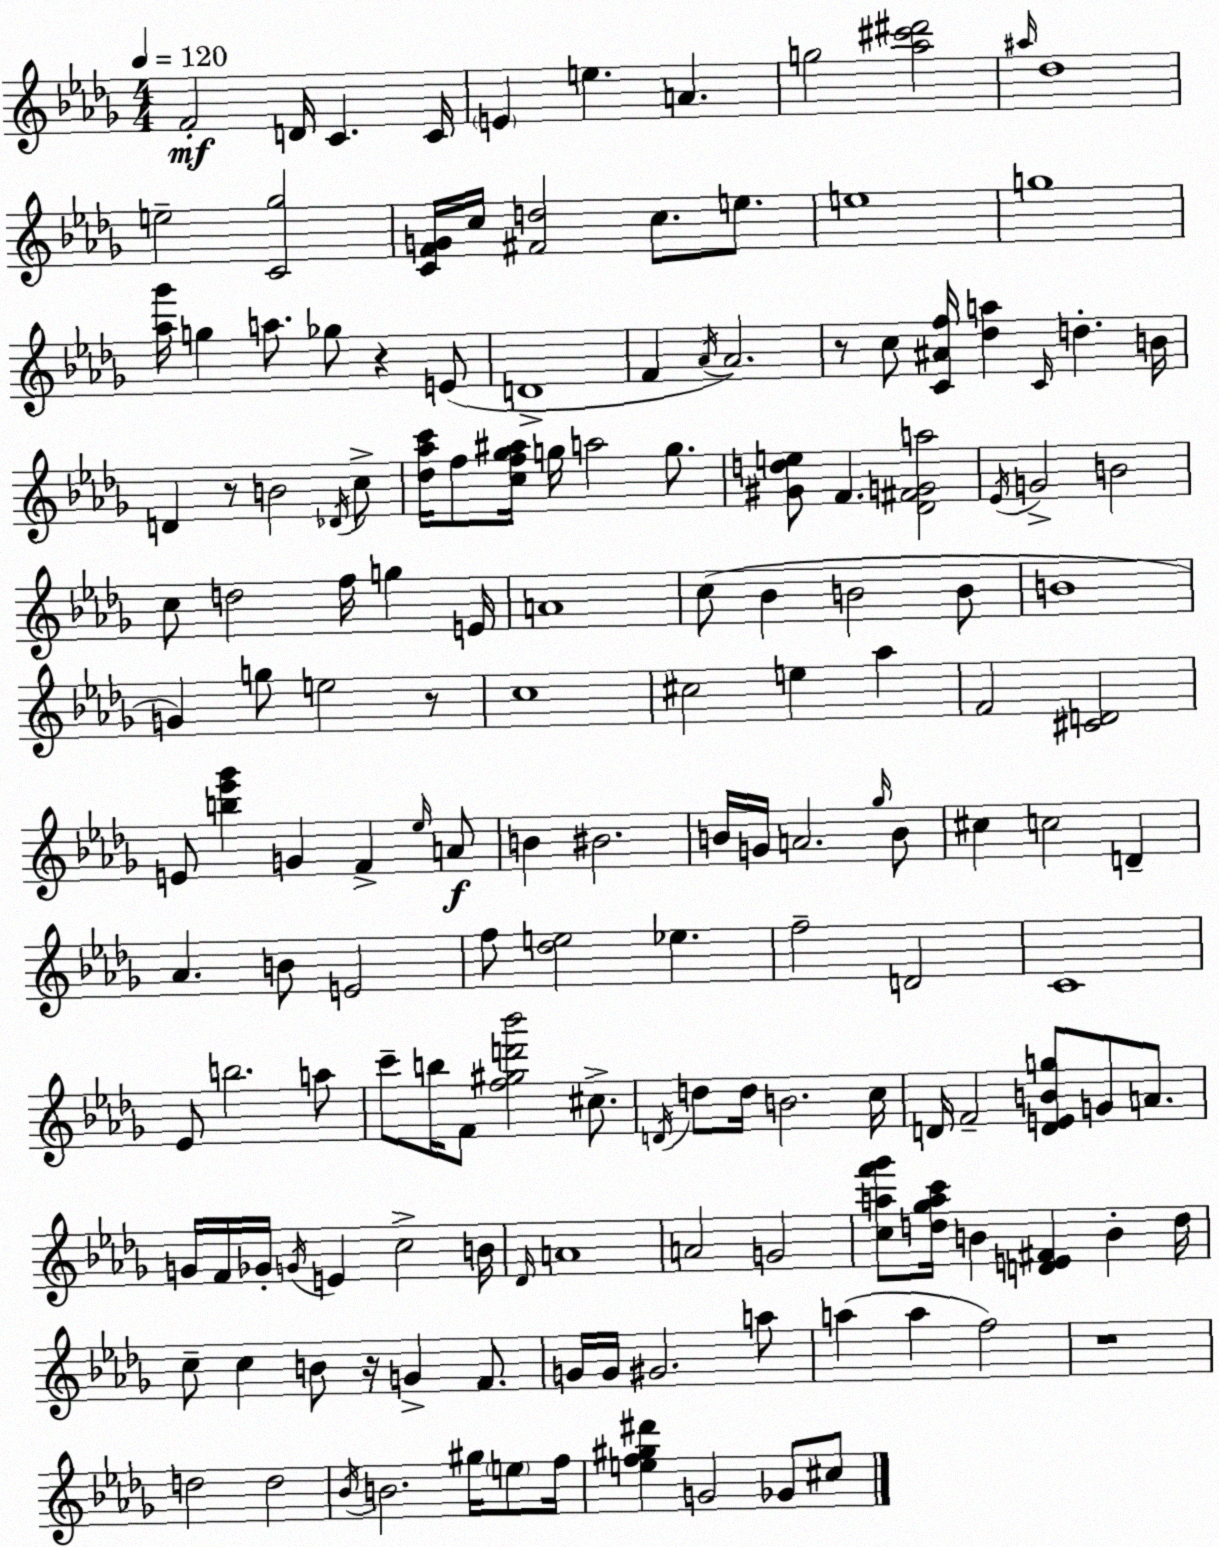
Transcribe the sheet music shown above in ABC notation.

X:1
T:
M:4/4
L:1/8
Q:1/4=120
K:Bbm
!mf!.F4 =D/2 C3 C/2 | =E2 =e3 =A3 | =g4 [a^c'^d']4 | {^a/2} d8 |
!tenuto!=e4 [Cg]4 | [CF=G]/2 c/2 [^F=d]4 c3/2 =e3/2 | =e8 | =g8 |
[ag']/2 =g2 =a3/2 _g z2 (=E | !accent!=D8 | F2 {/A/2} A6) | z c [C^Af]/2 [d=a]2 {C/2} .=d3 =B/2 |
=D2 z =B4 {/_D/2} !accent!c | [dac']/2 f [cfg^a]/2 =g/2 =a4 =g3/2 | [^G=d=e] F3 [_D^F=G=a]4 | {/E/2} !accent!=G4 =B4 |
c =d4 f/2 =g2 =E/2 | =A8 | (c B2 =B4 =B | =B8 |
=G2) =g =e4 z | c8 | ^c4 =e2 a2 | F4 [^C=D]4 |
=E [=b_e'g']2 =G2 !accent!F2 {_e/2} !f!=A | =B2 ^B6 | =B/2 =G/2 =A6 {_g/2} =B | ^c2 =c4 !tenuto!=D2 |
A3 =B =E4 | f [d=e]4 _e3 | !tenuto!f4 =D4 | C8 |
E =b6 =a | !tenuto!c' =b/2 F [f^g=d'_b']4 !accent!^c3/2 | {/=D/2} =d =d/2 =B6 c/2 | =D/2 !tenuto!F4 [=D=E=B=g] =G =A3/2 |
=G/2 F/2 ._G/2 {/=G/2} =E2 !accent!c4 =B/2 | {D/2} =A8 | =A4 =G4 | [c=af'g'] [=dg=ac']/2 =B2 [=D=E^F]2 .=B2 =d/2 |
!tenuto!c c2 =B z/2 !accent!=G2 F3/2 | =G/2 =G/2 ^G6 =a | (=a2 =a2 f4) | z8 |
=d4 =d4 | {/B/2} =B6 ^g/2 =e f/2 | [=ef^g^d']2 =G4 _G ^c |]